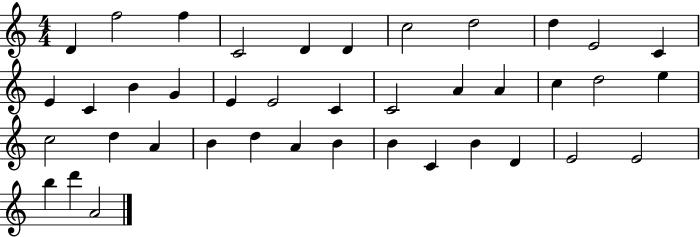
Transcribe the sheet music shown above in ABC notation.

X:1
T:
M:4/4
L:1/8
K:C
D2 f4 f2 | C4 D2 D2 | c4 d4 | d2 E4 C2 |
E2 C2 B2 G2 | E2 E4 C2 | C4 A2 A2 | c2 d4 e2 |
c4 d2 A2 | B2 d2 A2 B2 | B2 C2 B2 D2 | E4 E4 |
b2 d'2 A4 |]